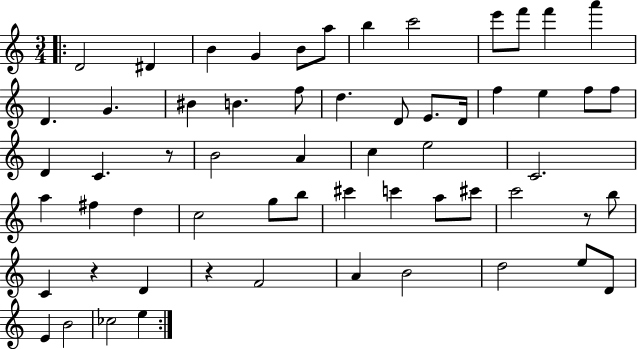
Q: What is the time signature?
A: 3/4